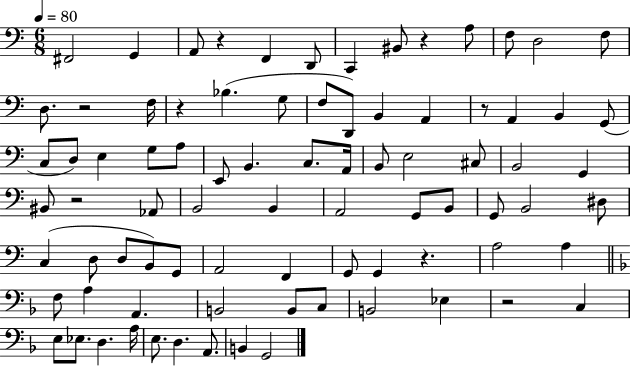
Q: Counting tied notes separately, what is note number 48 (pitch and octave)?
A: D3